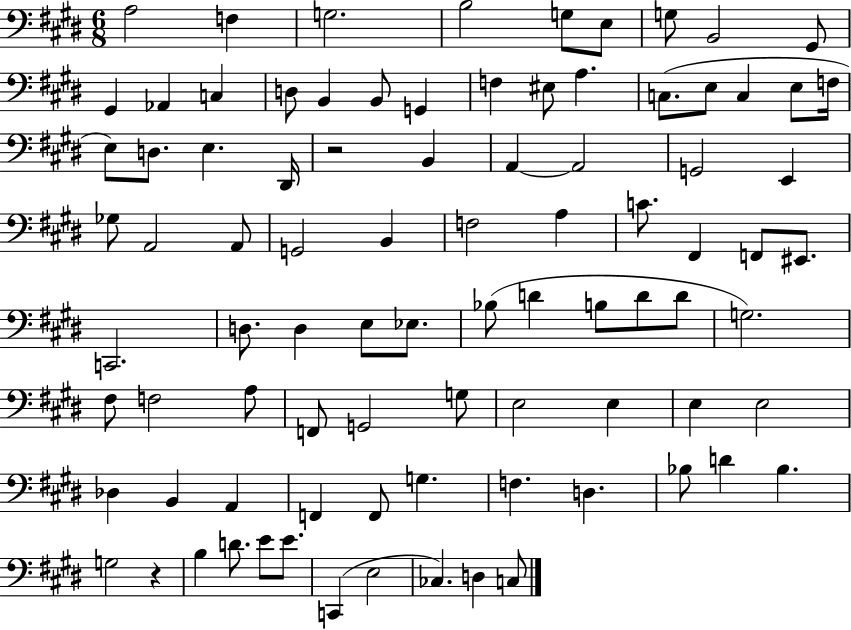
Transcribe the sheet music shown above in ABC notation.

X:1
T:
M:6/8
L:1/8
K:E clef=bass
A,4 =F,2 | =G,6 | B,4 =G, E, | =G, B,,4 ^G,, |
G,,2 _A,,2 =C,2 | =D, B,,2 B,, =G,,2 | =F,2 ^E, A,3 | (=C,3/2 E, =C,2 E, =F,/2 |
E,) =D,3/2 E,3 ^D,,/2 | z4 B,,2 | A,,2- A,,4 | =G,,4 E,,2 |
_G, A,,4 A,, | =G,,4 B,,2 | =F,4 A,2 | =C3/2 F,,2 =F,, ^E,,3/2 |
=C,,6 | =D,3/2 =D,2 E, _E,3/2 | (_B, =D2 =B, =D =D | =G,6) |
F, =F,4 A, | =F,, =G,,4 =G, | E,4 E,2 | E,2 E,4 |
_D,2 B,,2 A,,2 | =F,,2 =F,, =G,3 | =F,3 =D,3 | _B, =D2 _B,3 |
=G,4 z2 | B,2 =D3/2 E E3/2 | (=C,,2 E,4 | _C,3) =D,2 =C, |]